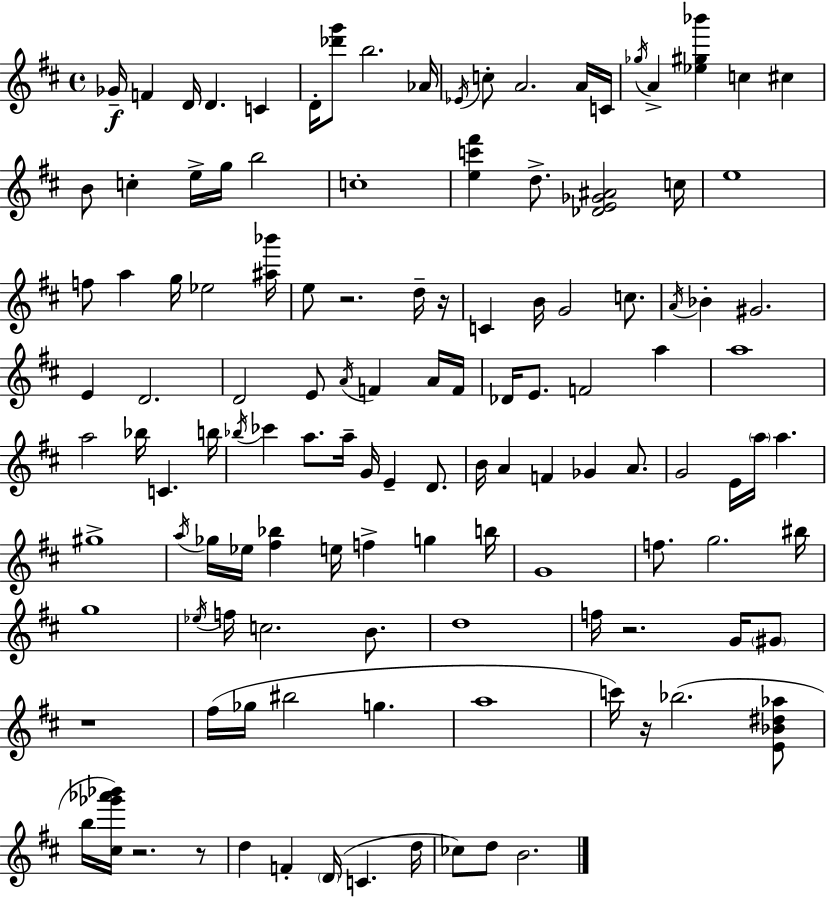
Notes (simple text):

Gb4/s F4/q D4/s D4/q. C4/q D4/s [Db6,G6]/e B5/h. Ab4/s {Eb4/s} C5/e A4/h. A4/s C4/s {Gb5/s} A4/q [Eb5,G#5,Bb6]/q C5/q C#5/q B4/e C5/q E5/s G5/s B5/h C5/w [E5,C6,F#6]/q D5/e. [Db4,E4,Gb4,A#4]/h C5/s E5/w F5/e A5/q G5/s Eb5/h [A#5,Bb6]/s E5/e R/h. D5/s R/s C4/q B4/s G4/h C5/e. {A4/s} Bb4/q G#4/h. E4/q D4/h. D4/h E4/e {A4/s} F4/q A4/s F4/s Db4/s E4/e. F4/h A5/q A5/w A5/h Bb5/s C4/q. B5/s {Bb5/s} Cb6/q A5/e. A5/s G4/s E4/q D4/e. B4/s A4/q F4/q Gb4/q A4/e. G4/h E4/s A5/s A5/q. G#5/w {A5/s} Gb5/s Eb5/s [F#5,Bb5]/q E5/s F5/q G5/q B5/s G4/w F5/e. G5/h. B#5/s G5/w {Eb5/s} F5/s C5/h. B4/e. D5/w F5/s R/h. G4/s G#4/e R/w F#5/s Gb5/s B#5/h G5/q. A5/w C6/s R/s Bb5/h. [E4,Bb4,D#5,Ab5]/e B5/s [C#5,Gb6,Ab6,Bb6]/s R/h. R/e D5/q F4/q D4/s C4/q. D5/s Cb5/e D5/e B4/h.